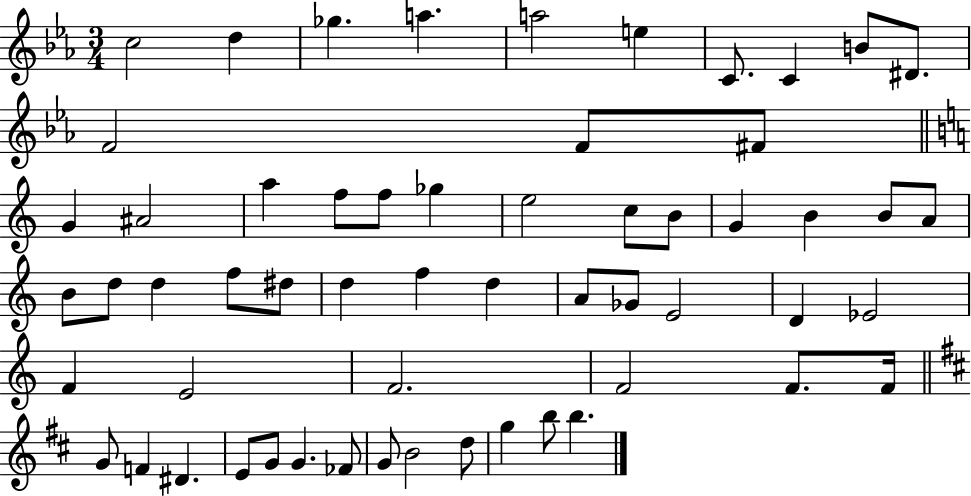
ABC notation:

X:1
T:
M:3/4
L:1/8
K:Eb
c4 d2 | _g3 =a3 | =a4 =e2 | C3/2 C2 =B ^D3/2 |
F4 F ^F ||
K:Am
G2 ^A4 | a2 f f _g2 | e4 c B | G2 B2 B A |
B d d2 f ^d | d2 f2 d2 | A _G E4 | D2 _E4 |
F2 E4 | F6 | F4 F3/2 F/2 ||
K:D
G =F2 ^D3 | E G G3 _F | G B4 d | g2 b b3 |]